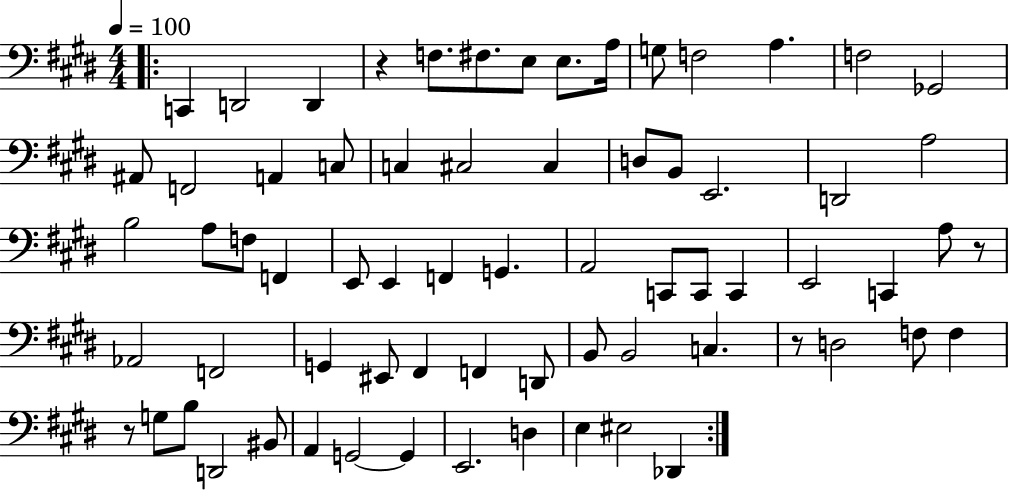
{
  \clef bass
  \numericTimeSignature
  \time 4/4
  \key e \major
  \tempo 4 = 100
  \repeat volta 2 { \bar ".|:" c,4 d,2 d,4 | r4 f8. fis8. e8 e8. a16 | g8 f2 a4. | f2 ges,2 | \break ais,8 f,2 a,4 c8 | c4 cis2 cis4 | d8 b,8 e,2. | d,2 a2 | \break b2 a8 f8 f,4 | e,8 e,4 f,4 g,4. | a,2 c,8 c,8 c,4 | e,2 c,4 a8 r8 | \break aes,2 f,2 | g,4 eis,8 fis,4 f,4 d,8 | b,8 b,2 c4. | r8 d2 f8 f4 | \break r8 g8 b8 d,2 bis,8 | a,4 g,2~ g,4 | e,2. d4 | e4 eis2 des,4 | \break }
}